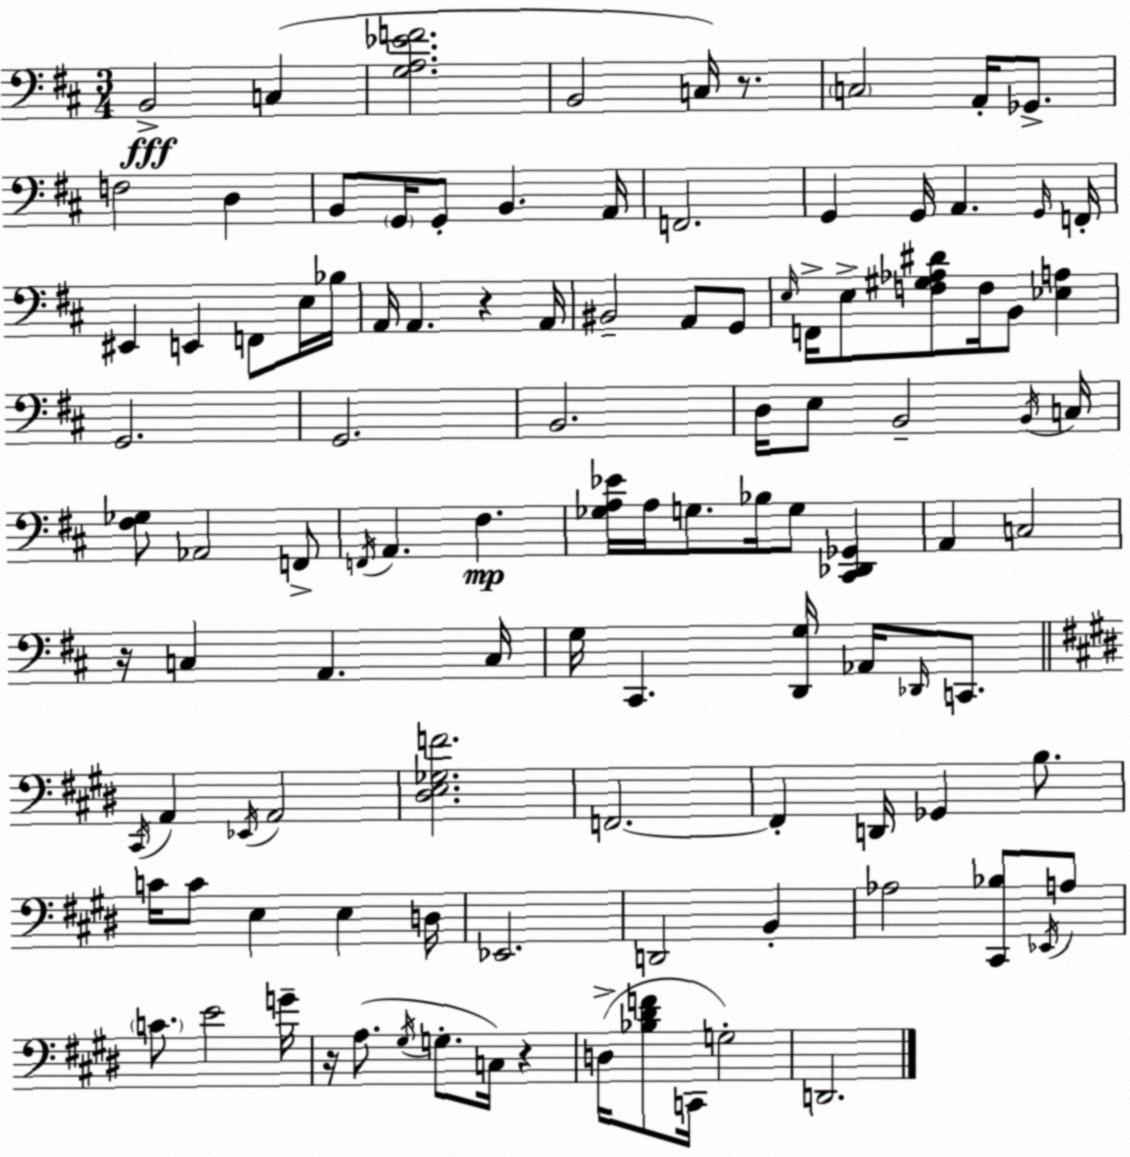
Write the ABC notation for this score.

X:1
T:
M:3/4
L:1/8
K:D clef=bass
!fff!!accent!B,,4 (=C,2 | [G,A,_E=F]6 | B,,4 =C,/2) z3/2 | =C,4 .A,,/2 !accent!_G,,3/2 |
=F,4 D,2 | B,, G,,/2 .G,, B,,3 A,,/2 | =F,,6 | G,,2 G,,/2 A,,3 {G,,/2} .=F,,/2 |
^E,,2 =E,,2 =F,, =E,/2 _B,/2 | A,,/2 A,,3 z2 A,,/2 | !tenuto!^B,,4 A,, G,, | {E,/2} !accent!=F,,/2 !accent!E, [=F,^G,_A,^D] =F,/2 B,, [_E,=A,]2 |
G,,6 | G,,6 | B,,6 | D,/2 E, !tenuto!B,,4 {/B,,/2} =C,/2 |
[F,_G,] _A,,4 !accent!=F,, | {/=F,,/2} A,,3 !mp!^F,3 | [_G,A,_E]/2 A,/2 =G,3/2 _B,/2 =G, [C,,_D,,_G,,]2 | A,,2 =C,4 |
z/2 =C,2 A,,3 =C,/2 | G,/2 C,,3 [D,,G,]/2 _A,,/2 {_D,,/2} =C,,3/2 ||
K:E clef=bass
{/C,,/2} A,,2 {/_E,,/2} A,,4 | [D,E,_G,=F]6 | =F,,6- | .=F,,2 =D,,/2 _G,,2 B,3/2 |
=C/2 =C E,2 E,2 =D,/2 | _E,,6 | =D,,4 .B,,2 | _A,4 [C,,_B,] {/_E,,/2} =A, |
=C3/2 E4 !tenuto!=G/2 | z/2 (A,3/2 {/G,/2} .=G,3/2 =C,/2) z2 | (!accent!=D,/2 [_B,^D=F] =C,,/2 .=G,4) | =D,,6 |]